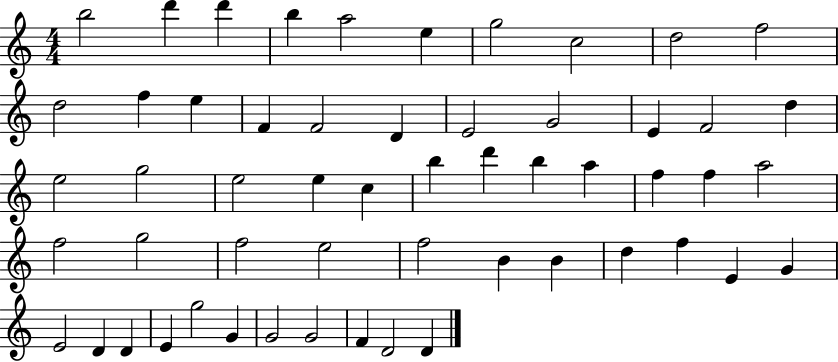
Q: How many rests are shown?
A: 0